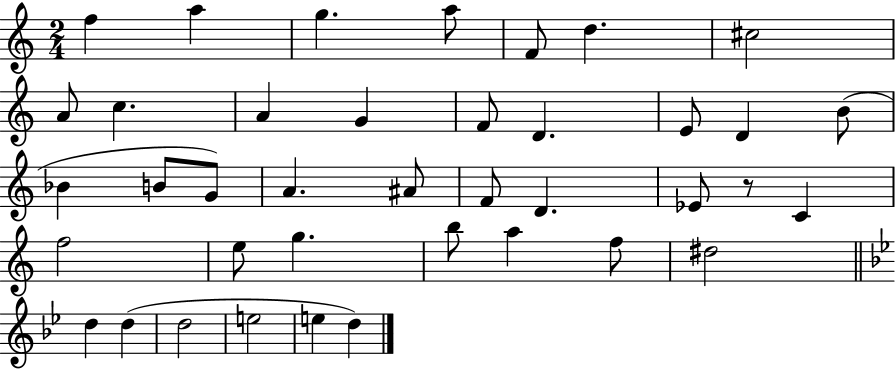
F5/q A5/q G5/q. A5/e F4/e D5/q. C#5/h A4/e C5/q. A4/q G4/q F4/e D4/q. E4/e D4/q B4/e Bb4/q B4/e G4/e A4/q. A#4/e F4/e D4/q. Eb4/e R/e C4/q F5/h E5/e G5/q. B5/e A5/q F5/e D#5/h D5/q D5/q D5/h E5/h E5/q D5/q